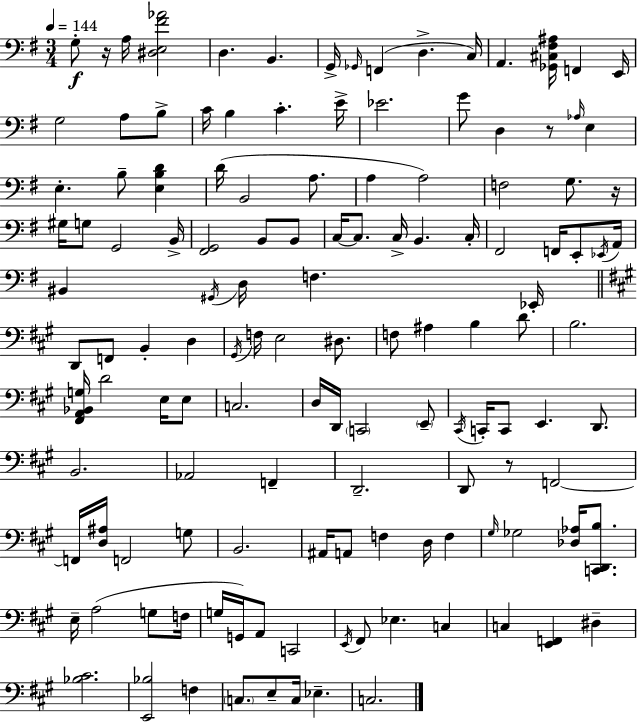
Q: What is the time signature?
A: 3/4